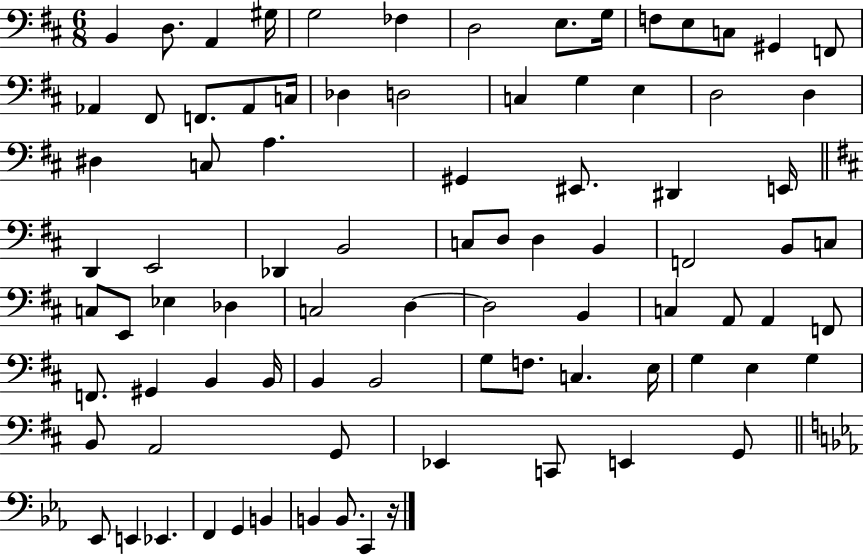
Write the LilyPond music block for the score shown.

{
  \clef bass
  \numericTimeSignature
  \time 6/8
  \key d \major
  b,4 d8. a,4 gis16 | g2 fes4 | d2 e8. g16 | f8 e8 c8 gis,4 f,8 | \break aes,4 fis,8 f,8. aes,8 c16 | des4 d2 | c4 g4 e4 | d2 d4 | \break dis4 c8 a4. | gis,4 eis,8. dis,4 e,16 | \bar "||" \break \key d \major d,4 e,2 | des,4 b,2 | c8 d8 d4 b,4 | f,2 b,8 c8 | \break c8 e,8 ees4 des4 | c2 d4~ | d2 b,4 | c4 a,8 a,4 f,8 | \break f,8. gis,4 b,4 b,16 | b,4 b,2 | g8 f8. c4. e16 | g4 e4 g4 | \break b,8 a,2 g,8 | ees,4 c,8 e,4 g,8 | \bar "||" \break \key ees \major ees,8 e,4 ees,4. | f,4 g,4 b,4 | b,4 b,8. c,4 r16 | \bar "|."
}